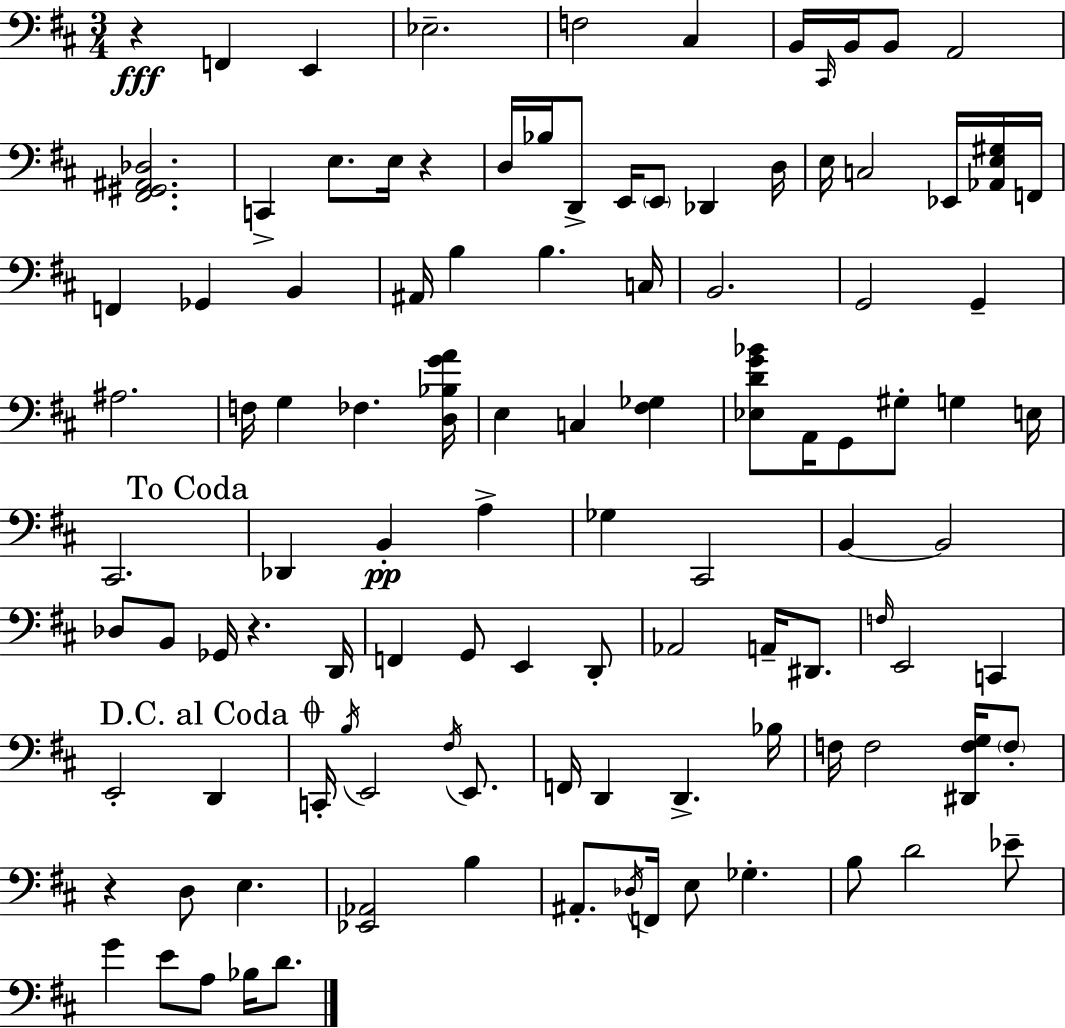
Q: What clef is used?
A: bass